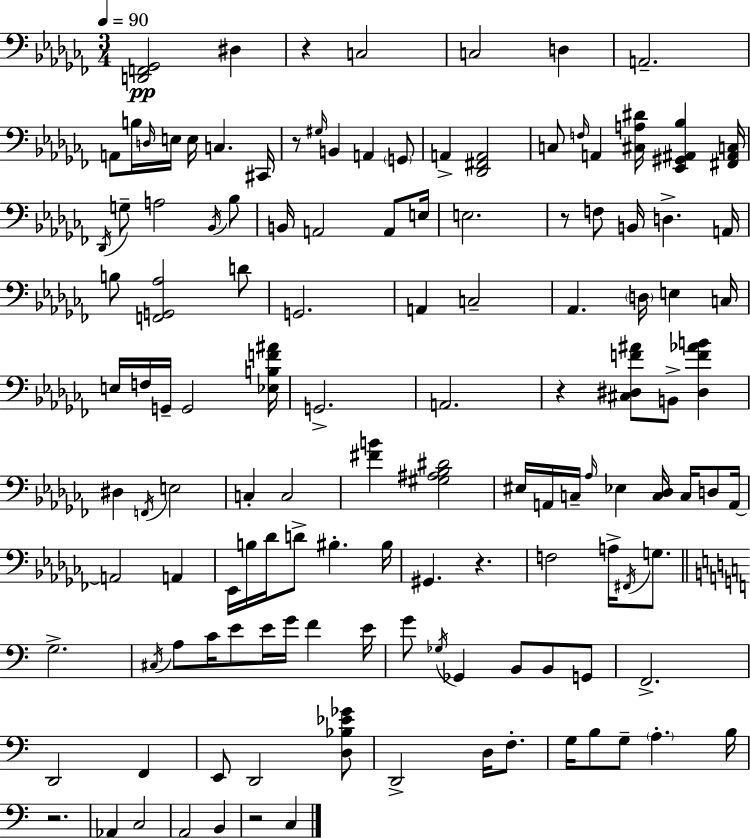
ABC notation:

X:1
T:
M:3/4
L:1/8
Q:1/4=90
K:Abm clef=bass
!pp![=D,,=F,,G,,]4 ^D,2 | z2 =C,4 | =C,4 =D,2 | !tenuto!=A,,6 |
=A,, =B,/2 {=D,/2} =E,/2 =E,/2 =C,3 ^C,,/2 | z {^G,/2} =B,,2 =A,,2 =G,, | !accent!=A,,2 [D,,^F,,=A,,]4 | =C, {=F,/2} =A,,2 [^C,=A,^D]/2 [E,,^G,,^A,,B,]2 [^F,,^A,,=C,]/2 |
{/D,,/2} !tenuto!=G, =A,4 {/B,,/2} B, | =B,,/2 =A,,4 =A,, =E,/2 | =E,6 | z =F, =B,,/2 !accent!=D,3 =A,,/2 |
=B, [=F,,=G,,A,]4 =D | =G,,6 | =A,,2 !tenuto!=C,4 | A,,3 =D,/2 =E,2 =C,/2 |
=E,/2 =F,/2 !tenuto!=G,,/2 =G,,4 [_E,=B,=F^A]/2 | !accent!=G,,6 | =A,,6 | z2 [^C,^D,=F^A] !accent!=B,, [^D,=F_A=B]2 |
^D,2 {/=F,,/2} =E,4 | .=C,2 =C,4 | [^F=B]2 [^G,^A,_B,^D]4 | ^E,/2 =A,,/2 !tenuto!=C,/2 {_A,/2} _E,2 [=C,D,]/2 =C,/2 =D, =A,,/2- |
=A,,4 =A,,2 | E,,/2 =B,/2 D/2 !accent!=D .^B,3 ^B,/2 | ^G,,3 z3 | =F,4 !accent!=A,/2 {/^F,,/2} =G,3/2 ||
K:Am clef=bass
!accent!G,6 | {/^C,/2} A, =C/2 E E/2 G/2 F2 E/2 | G {/_G,/2} _G,,2 B,, B,, =G,, | !accent!F,,6 |
D,,4 F,,2 | E,, D,,4 [D,_B,_E_G] | !accent!D,,4 D,/2 .F,3/2 | G,/2 B, !tenuto!G, .A,3 B,/2 |
z6 | _A,,2 C,4 | A,,4 B,,2 | z4 C,2 |]